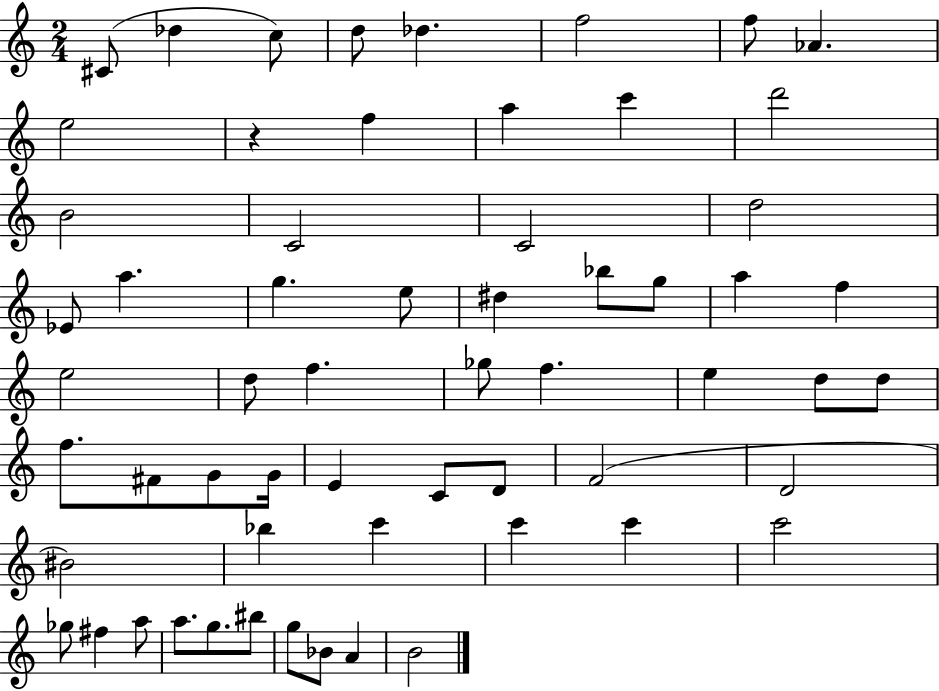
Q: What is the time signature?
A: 2/4